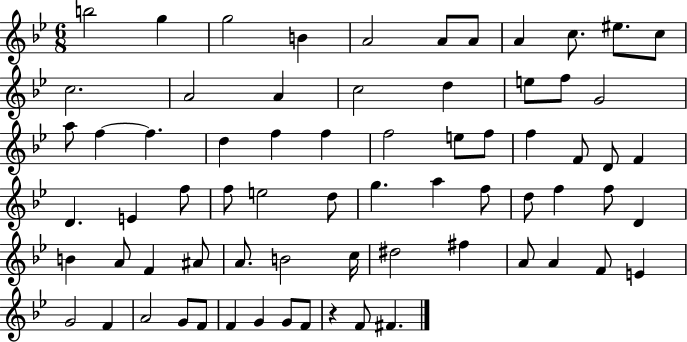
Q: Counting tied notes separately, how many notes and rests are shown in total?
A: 70